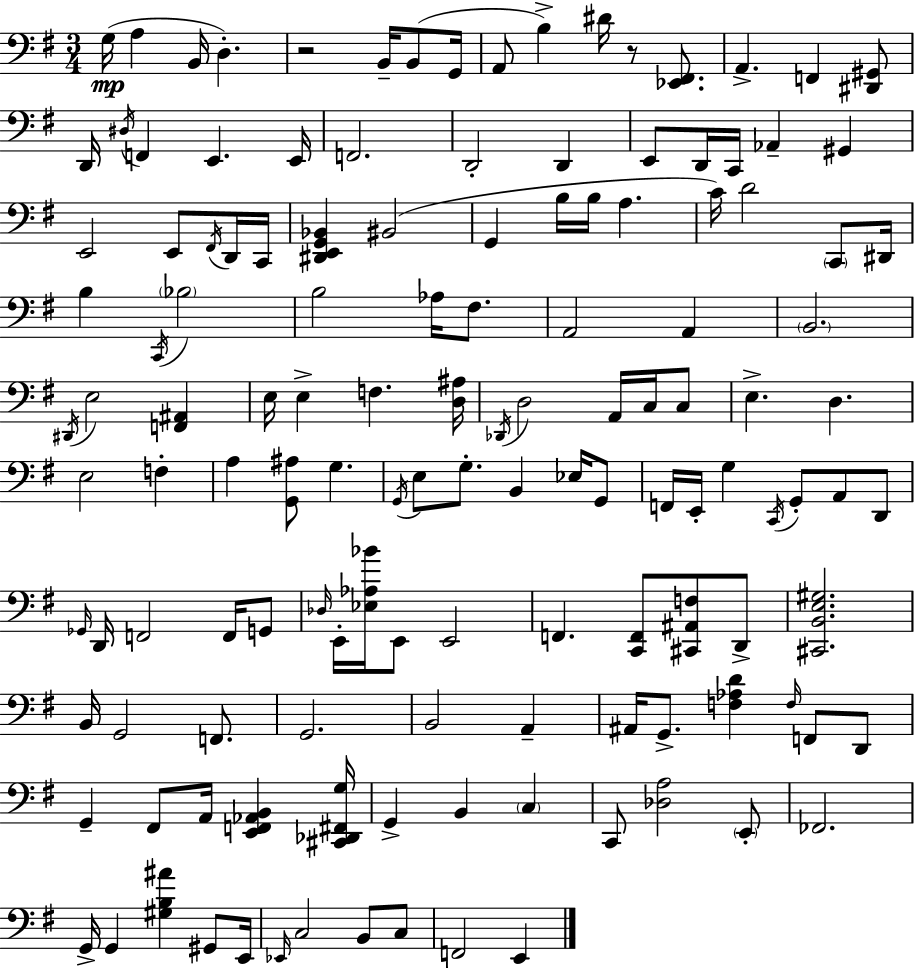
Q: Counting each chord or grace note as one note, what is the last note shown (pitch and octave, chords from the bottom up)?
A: E2